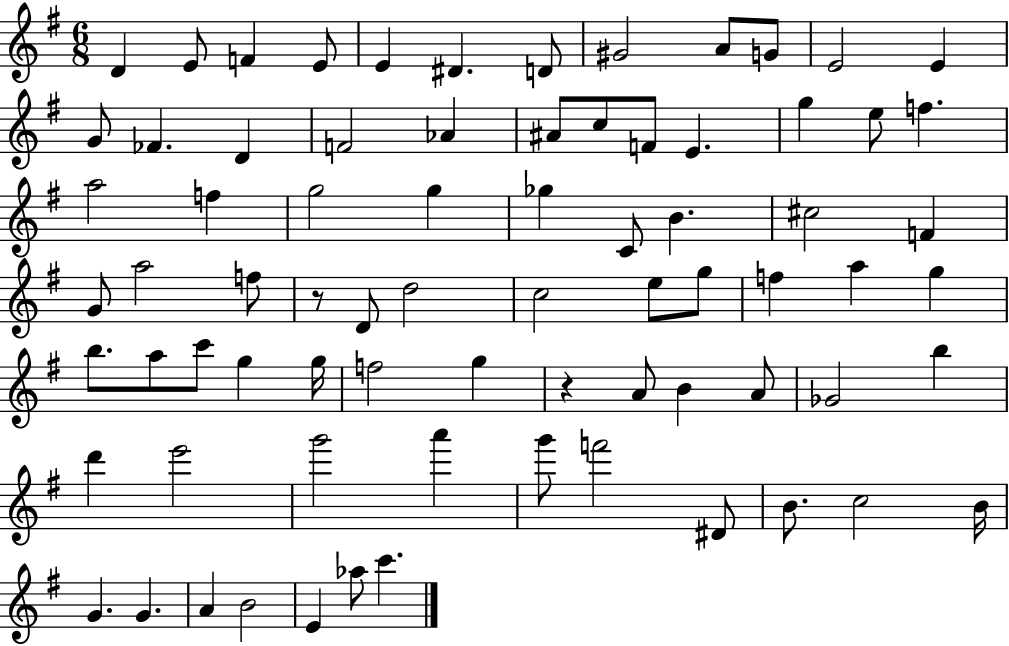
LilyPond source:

{
  \clef treble
  \numericTimeSignature
  \time 6/8
  \key g \major
  d'4 e'8 f'4 e'8 | e'4 dis'4. d'8 | gis'2 a'8 g'8 | e'2 e'4 | \break g'8 fes'4. d'4 | f'2 aes'4 | ais'8 c''8 f'8 e'4. | g''4 e''8 f''4. | \break a''2 f''4 | g''2 g''4 | ges''4 c'8 b'4. | cis''2 f'4 | \break g'8 a''2 f''8 | r8 d'8 d''2 | c''2 e''8 g''8 | f''4 a''4 g''4 | \break b''8. a''8 c'''8 g''4 g''16 | f''2 g''4 | r4 a'8 b'4 a'8 | ges'2 b''4 | \break d'''4 e'''2 | g'''2 a'''4 | g'''8 f'''2 dis'8 | b'8. c''2 b'16 | \break g'4. g'4. | a'4 b'2 | e'4 aes''8 c'''4. | \bar "|."
}